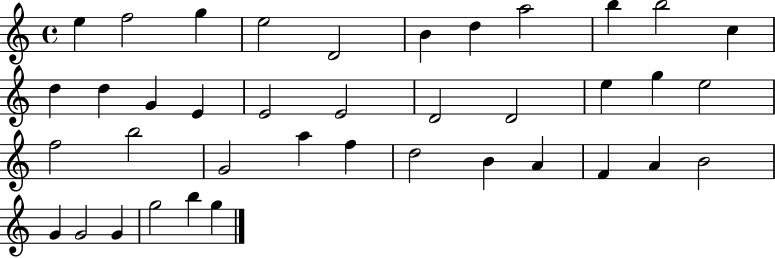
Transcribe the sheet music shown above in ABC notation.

X:1
T:
M:C
L:1/8
K:C
e2 f4 g2 | e4 D4 | B2 d2 a4 | b2 b4 c2 |
d2 d2 G2 E2 | E4 E4 | D4 D4 | e2 g2 e4 |
f4 b4 | G4 a2 f2 | d4 B2 A2 | F2 A2 B4 |
G2 G4 G2 | g4 b2 g2 |]